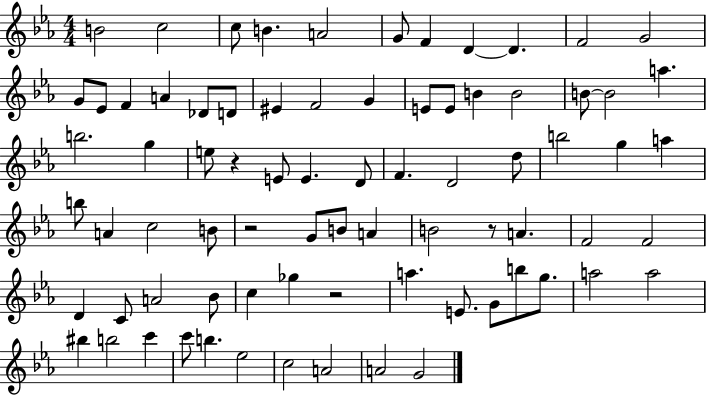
B4/h C5/h C5/e B4/q. A4/h G4/e F4/q D4/q D4/q. F4/h G4/h G4/e Eb4/e F4/q A4/q Db4/e D4/e E#4/q F4/h G4/q E4/e E4/e B4/q B4/h B4/e B4/h A5/q. B5/h. G5/q E5/e R/q E4/e E4/q. D4/e F4/q. D4/h D5/e B5/h G5/q A5/q B5/e A4/q C5/h B4/e R/h G4/e B4/e A4/q B4/h R/e A4/q. F4/h F4/h D4/q C4/e A4/h Bb4/e C5/q Gb5/q R/h A5/q. E4/e. G4/e B5/e G5/e. A5/h A5/h B#5/q B5/h C6/q C6/e B5/q. Eb5/h C5/h A4/h A4/h G4/h